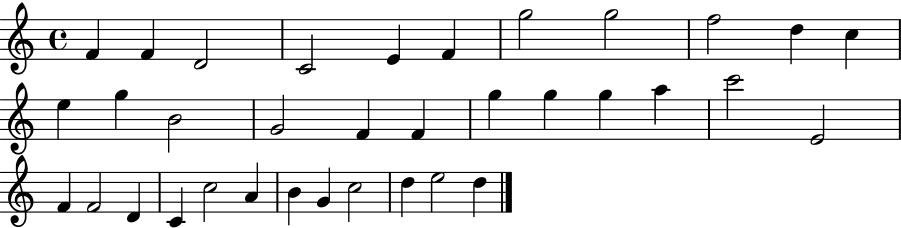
X:1
T:
M:C
L:1/8
K:C
F2 F2 D4 | C4 E2 F2 | g4 g4 | f4 d2 c2 |
e2 g2 B4 | G4 F2 F2 | g2 g2 g2 a2 | c'4 E4 |
F2 F4 D2 | C2 c4 A2 | B2 G2 c4 | d2 e4 d2 |]